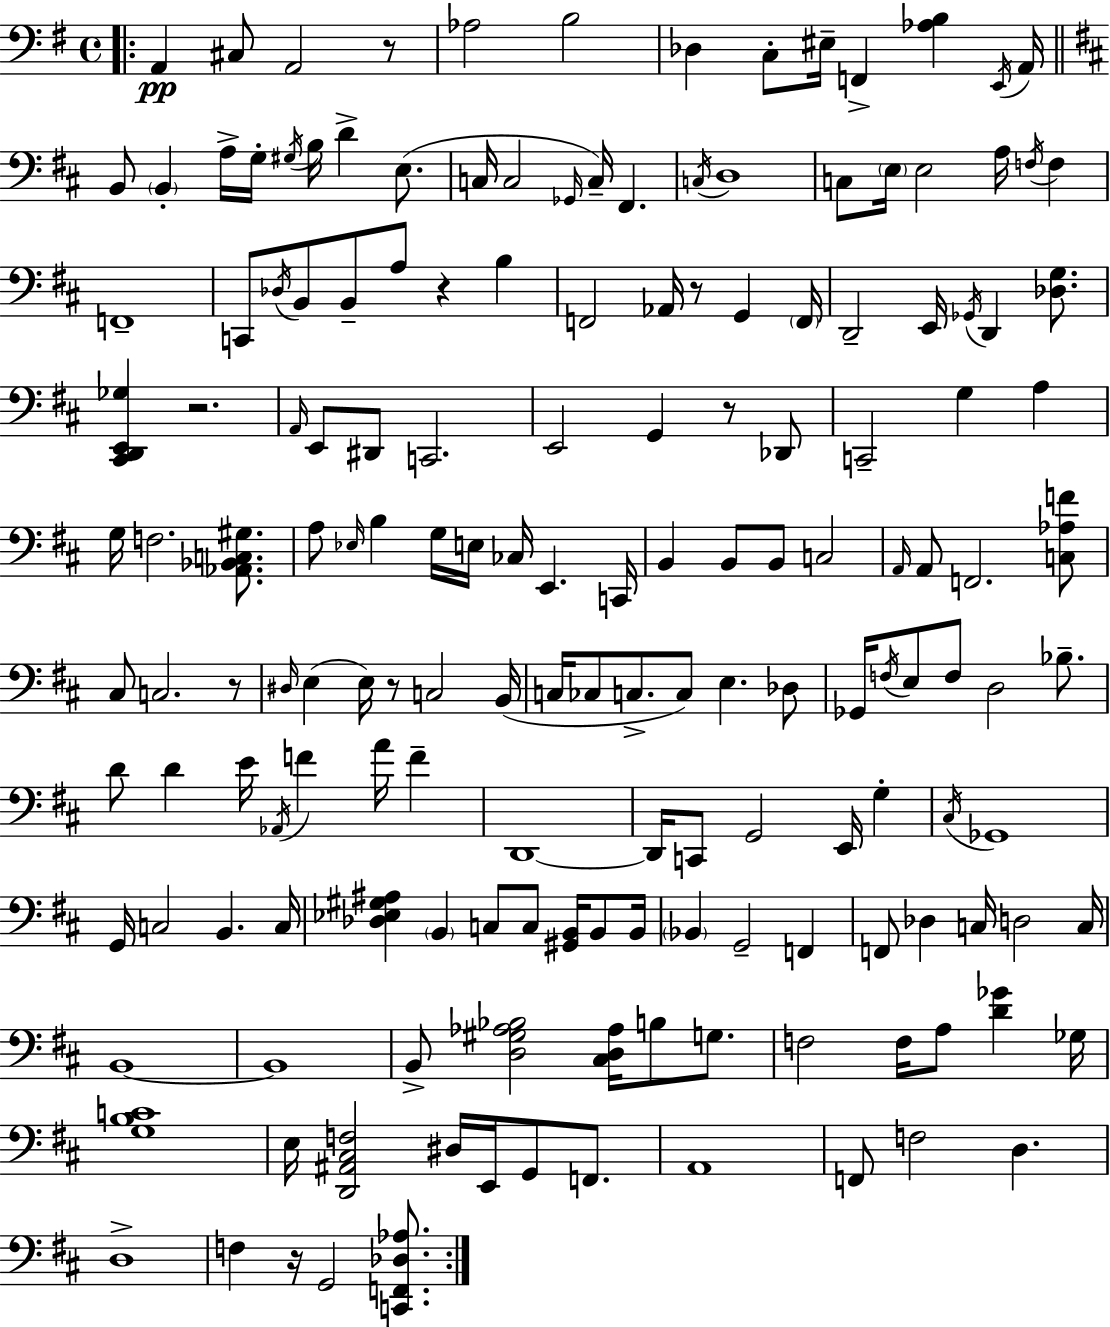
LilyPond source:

{
  \clef bass
  \time 4/4
  \defaultTimeSignature
  \key e \minor
  \repeat volta 2 { \bar ".|:" a,4\pp cis8 a,2 r8 | aes2 b2 | des4 c8-. eis16-- f,4-> <aes b>4 \acciaccatura { e,16 } a,16 | \bar "||" \break \key d \major b,8 \parenthesize b,4-. a16-> g16-. \acciaccatura { gis16 } b16 d'4-> e8.( | c16 c2 \grace { ges,16 } c16--) fis,4. | \acciaccatura { c16 } d1 | c8 \parenthesize e16 e2 a16 \acciaccatura { f16 } f4 | \break f,1-- | c,8 \acciaccatura { des16 } b,8 b,8-- a8 r4 b4 | f,2 aes,16 r8 g,4 \parenthesize f,16 | d,2-- e,16 \acciaccatura { ges,16 } d,4 <des g>8. | \break <cis, d, e, ges>4 r2. | \grace { a,16 } e,8 dis,8 c,2. | e,2 g,4 r8 des,8 | c,2-- g4 a4 | \break g16 f2. <aes, bes, c gis>8. | a8 \grace { ees16 } b4 g16 e16 ces16 e,4. c,16 | b,4 b,8 b,8 c2 | \grace { a,16 } a,8 f,2. <c aes f'>8 | \break cis8 c2. r8 | \grace { dis16 }( e4 e16) r8 c2 b,16( | c16 ces8 c8.-> c8) e4. des8 | ges,16 \acciaccatura { f16 } e8 f8 d2 bes8.-- | \break d'8 d'4 e'16 \acciaccatura { aes,16 } f'4 a'16 f'4-- | d,1~ | d,16 c,8 g,2 e,16 g4-. | \acciaccatura { cis16 } ges,1 | \break g,16 c2 b,4. c16 | <des ees gis ais>4 \parenthesize b,4 c8 c8 <gis, b,>16 b,8 b,16 | \parenthesize bes,4 g,2-- f,4 | f,8 des4 c16 d2 c16 | \break b,1~ | b,1 | b,8-> <d gis aes bes>2 <cis d aes>16 b8 g8. | f2 f16 a8 <d' ges'>4 ges16 | \break <g b c'>1 | e16 <d, ais, cis f>2 dis16 e,16 g,8 f,8. | a,1 | f,8 f2 d4. | \break d1-> | f4 r16 g,2 <c, f, des aes>8. | }
}